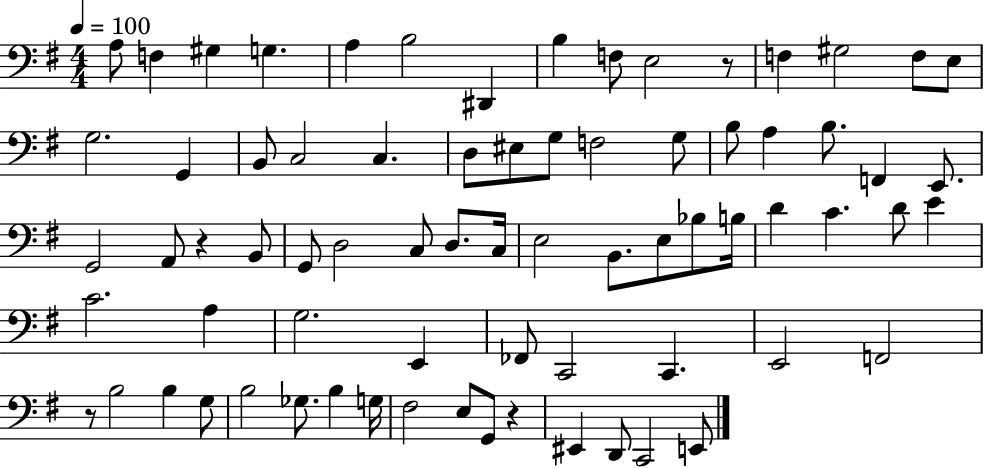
A3/e F3/q G#3/q G3/q. A3/q B3/h D#2/q B3/q F3/e E3/h R/e F3/q G#3/h F3/e E3/e G3/h. G2/q B2/e C3/h C3/q. D3/e E#3/e G3/e F3/h G3/e B3/e A3/q B3/e. F2/q E2/e. G2/h A2/e R/q B2/e G2/e D3/h C3/e D3/e. C3/s E3/h B2/e. E3/e Bb3/e B3/s D4/q C4/q. D4/e E4/q C4/h. A3/q G3/h. E2/q Fb2/e C2/h C2/q. E2/h F2/h R/e B3/h B3/q G3/e B3/h Gb3/e. B3/q G3/s F#3/h E3/e G2/e R/q E#2/q D2/e C2/h E2/e